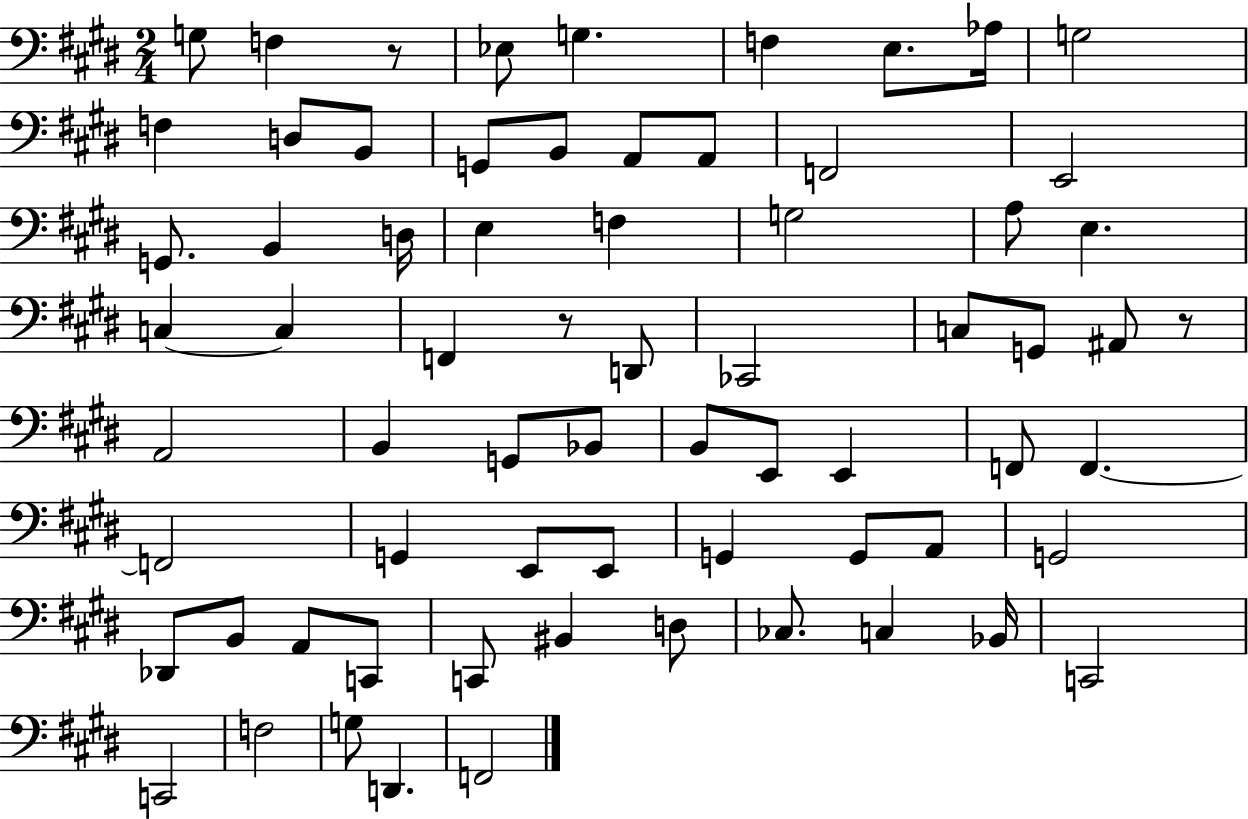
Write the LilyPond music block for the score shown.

{
  \clef bass
  \numericTimeSignature
  \time 2/4
  \key e \major
  g8 f4 r8 | ees8 g4. | f4 e8. aes16 | g2 | \break f4 d8 b,8 | g,8 b,8 a,8 a,8 | f,2 | e,2 | \break g,8. b,4 d16 | e4 f4 | g2 | a8 e4. | \break c4~ c4 | f,4 r8 d,8 | ces,2 | c8 g,8 ais,8 r8 | \break a,2 | b,4 g,8 bes,8 | b,8 e,8 e,4 | f,8 f,4.~ | \break f,2 | g,4 e,8 e,8 | g,4 g,8 a,8 | g,2 | \break des,8 b,8 a,8 c,8 | c,8 bis,4 d8 | ces8. c4 bes,16 | c,2 | \break c,2 | f2 | g8 d,4. | f,2 | \break \bar "|."
}